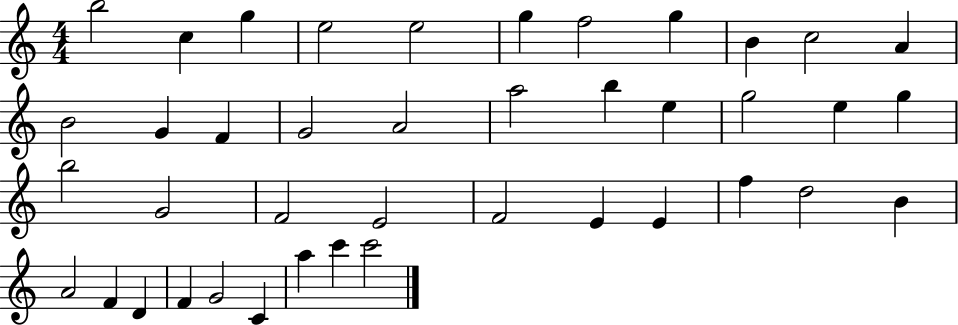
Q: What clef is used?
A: treble